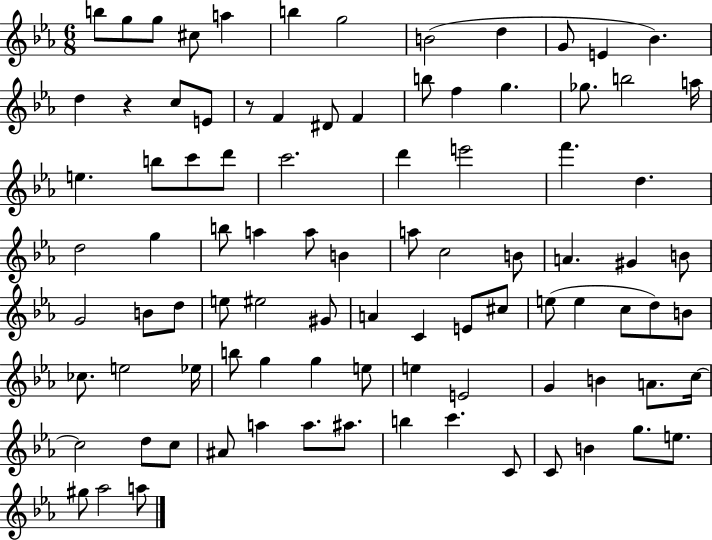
{
  \clef treble
  \numericTimeSignature
  \time 6/8
  \key ees \major
  b''8 g''8 g''8 cis''8 a''4 | b''4 g''2 | b'2( d''4 | g'8 e'4 bes'4.) | \break d''4 r4 c''8 e'8 | r8 f'4 dis'8 f'4 | b''8 f''4 g''4. | ges''8. b''2 a''16 | \break e''4. b''8 c'''8 d'''8 | c'''2. | d'''4 e'''2 | f'''4. d''4. | \break d''2 g''4 | b''8 a''4 a''8 b'4 | a''8 c''2 b'8 | a'4. gis'4 b'8 | \break g'2 b'8 d''8 | e''8 eis''2 gis'8 | a'4 c'4 e'8 cis''8 | e''8( e''4 c''8 d''8) b'8 | \break ces''8. e''2 ees''16 | b''8 g''4 g''4 e''8 | e''4 e'2 | g'4 b'4 a'8. c''16~ | \break c''2 d''8 c''8 | ais'8 a''4 a''8. ais''8. | b''4 c'''4. c'8 | c'8 b'4 g''8. e''8. | \break gis''8 aes''2 a''8 | \bar "|."
}